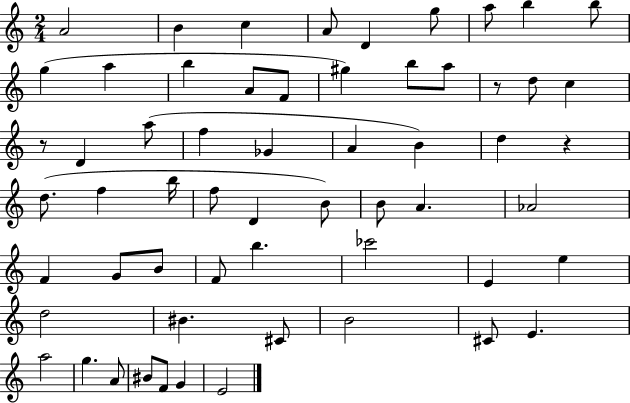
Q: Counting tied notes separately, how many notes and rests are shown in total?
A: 59